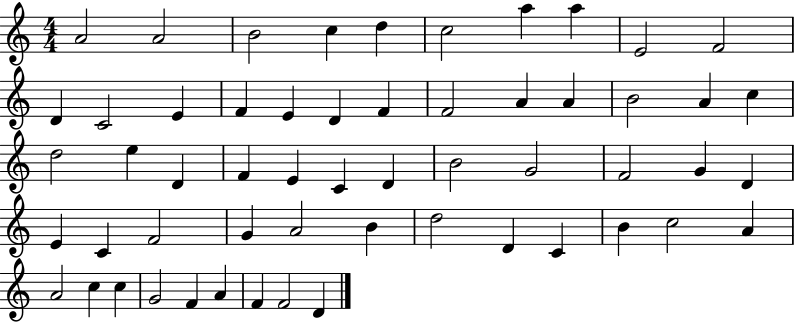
A4/h A4/h B4/h C5/q D5/q C5/h A5/q A5/q E4/h F4/h D4/q C4/h E4/q F4/q E4/q D4/q F4/q F4/h A4/q A4/q B4/h A4/q C5/q D5/h E5/q D4/q F4/q E4/q C4/q D4/q B4/h G4/h F4/h G4/q D4/q E4/q C4/q F4/h G4/q A4/h B4/q D5/h D4/q C4/q B4/q C5/h A4/q A4/h C5/q C5/q G4/h F4/q A4/q F4/q F4/h D4/q